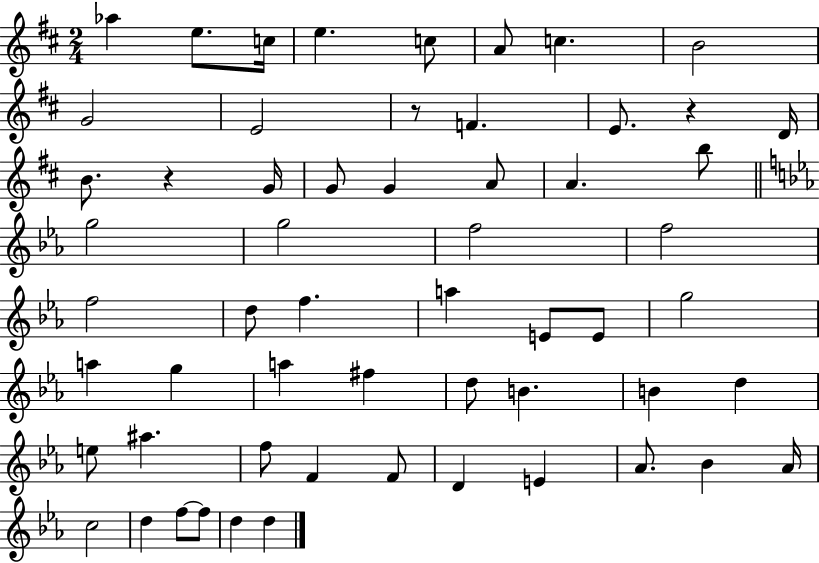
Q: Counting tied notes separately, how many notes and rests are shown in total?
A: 58